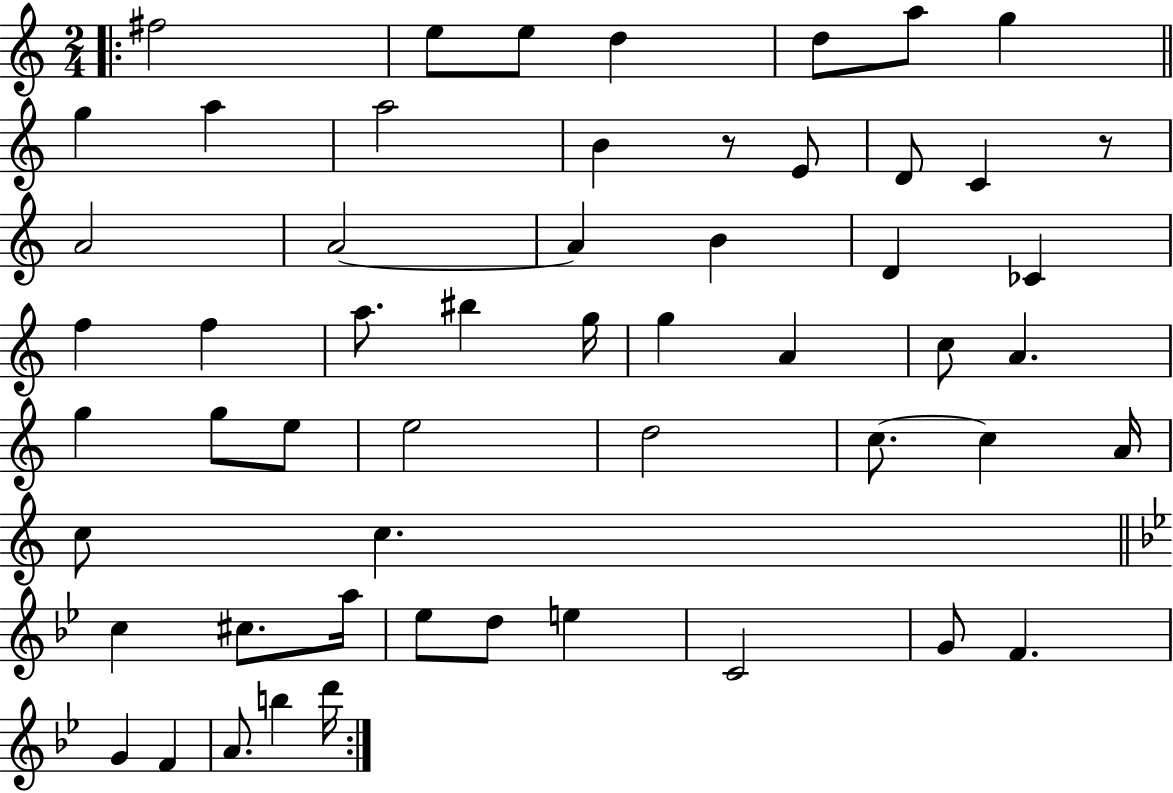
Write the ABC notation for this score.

X:1
T:
M:2/4
L:1/8
K:C
|: ^f4 | e e d2 | d a g2 ||
K:C
g2 a2 | a4 | B2 z E | D C2 z |
A4 | A4- | A2 B2 | D2 _C2 |
f2 f2 | a3/2 ^b2 g/2 | g2 A2 | c A3 |
g2 g e | e4 | d4 | c3/2- c2 A/2 |
c c3 ||
K:Gm
c2 ^c3/2 a/2 | e d =e2 | C4 | G F3 |
G2 F2 | A3/2 =b2 d'/2 :|